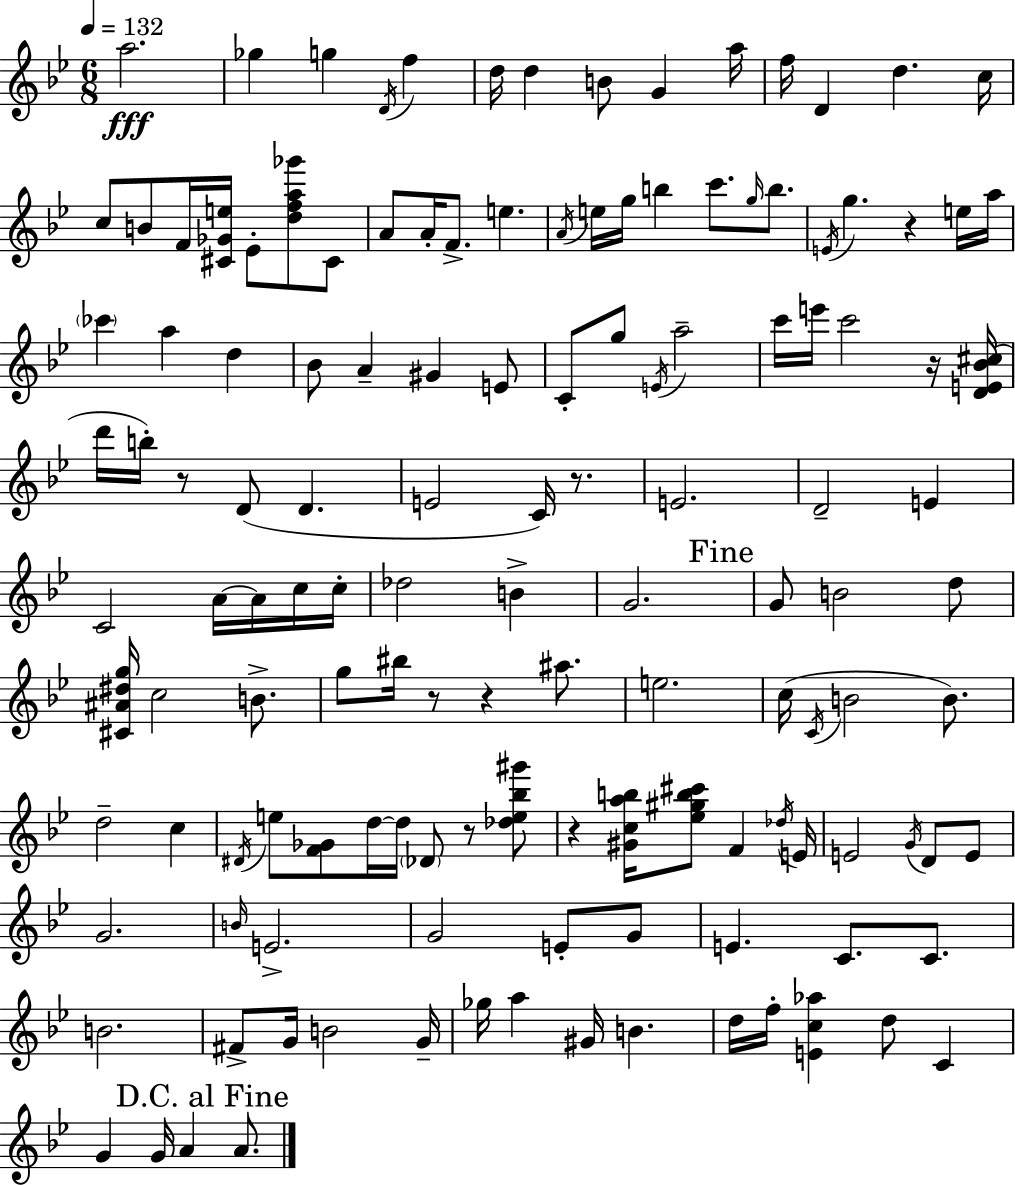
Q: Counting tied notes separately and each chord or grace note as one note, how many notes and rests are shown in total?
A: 135